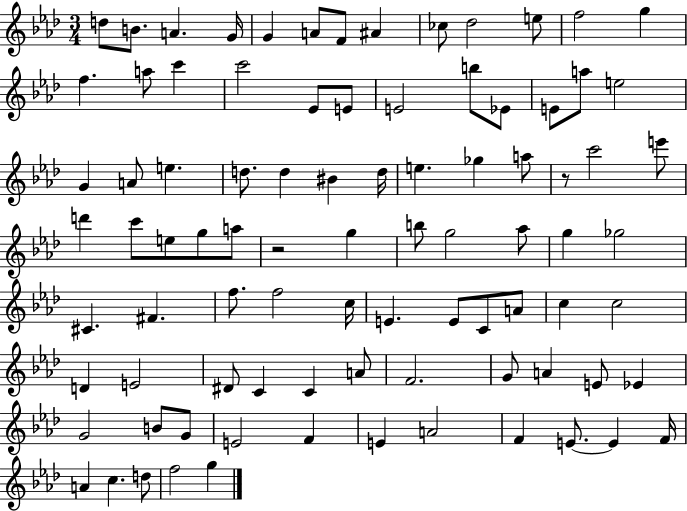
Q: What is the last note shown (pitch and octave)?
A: G5